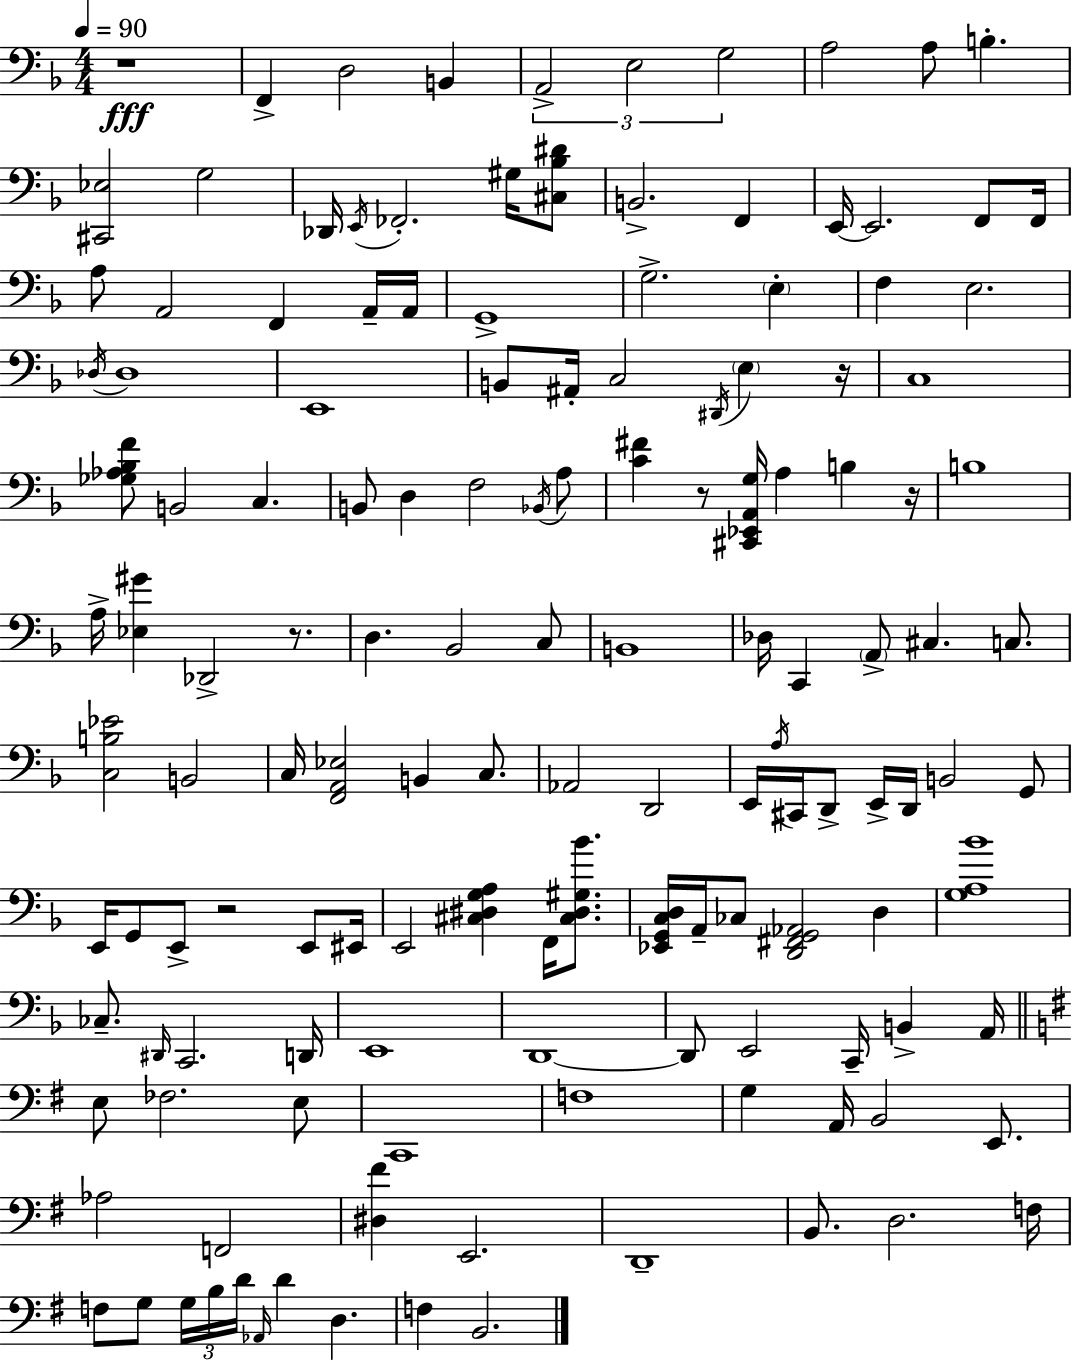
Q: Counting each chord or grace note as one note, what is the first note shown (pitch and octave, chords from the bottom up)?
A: F2